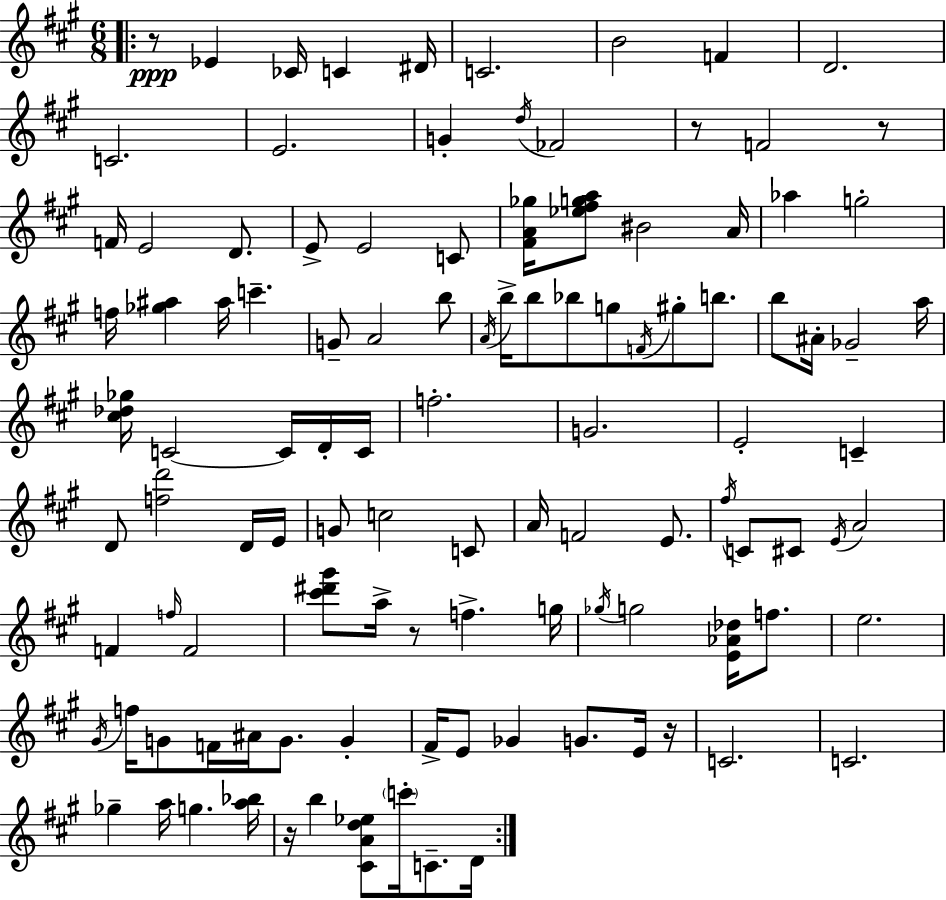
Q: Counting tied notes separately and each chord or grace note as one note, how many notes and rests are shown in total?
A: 110